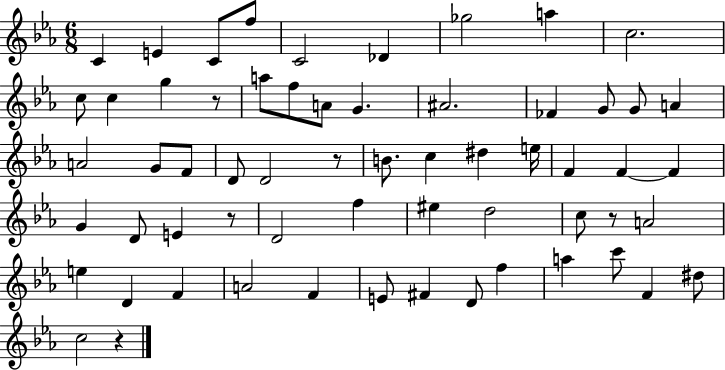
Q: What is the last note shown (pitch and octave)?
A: C5